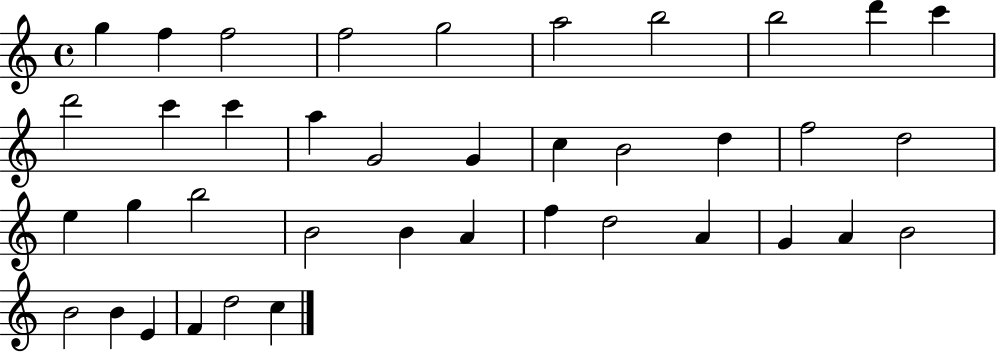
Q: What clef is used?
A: treble